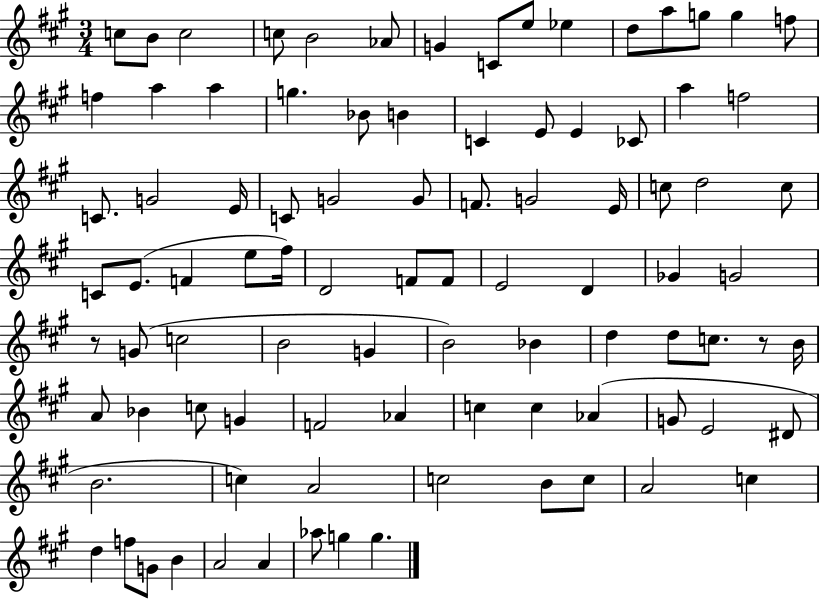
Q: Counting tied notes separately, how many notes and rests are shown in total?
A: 92